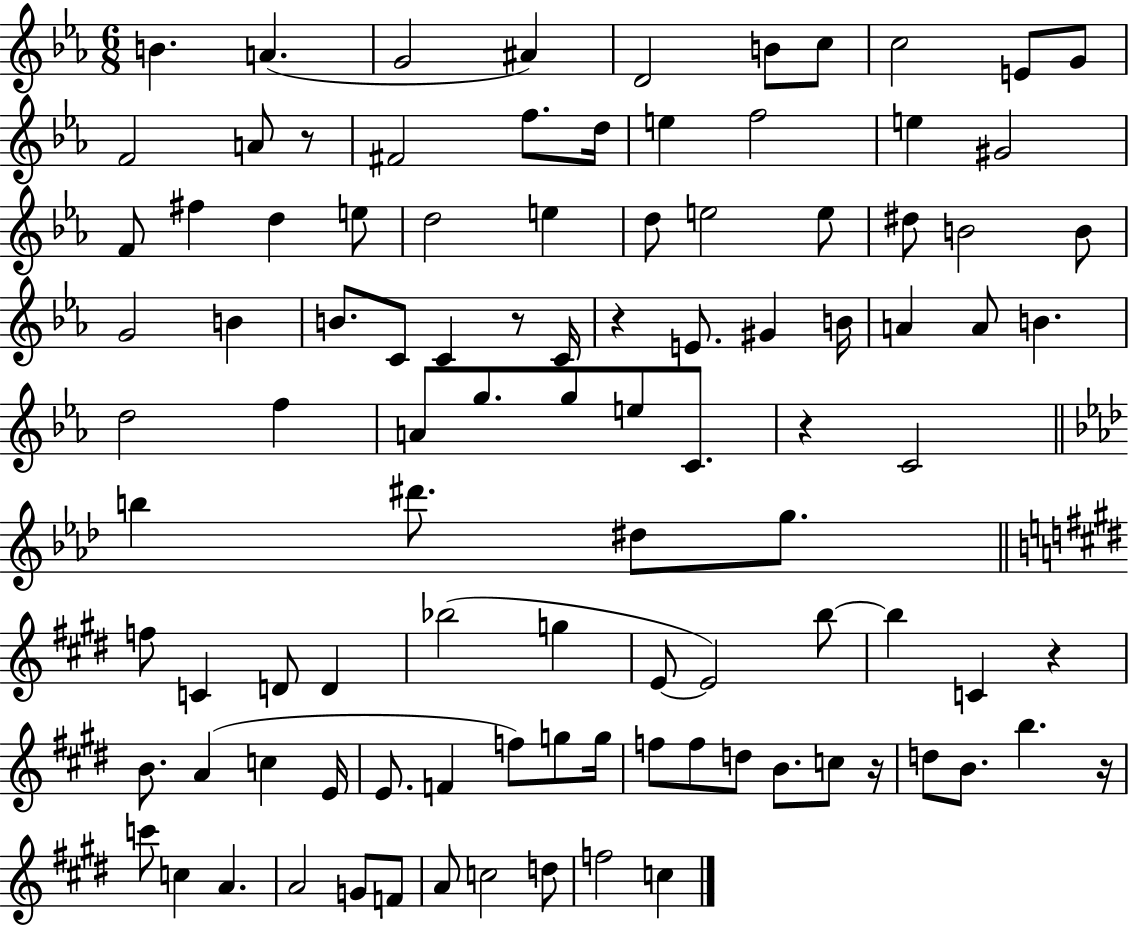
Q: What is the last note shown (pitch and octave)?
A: C5